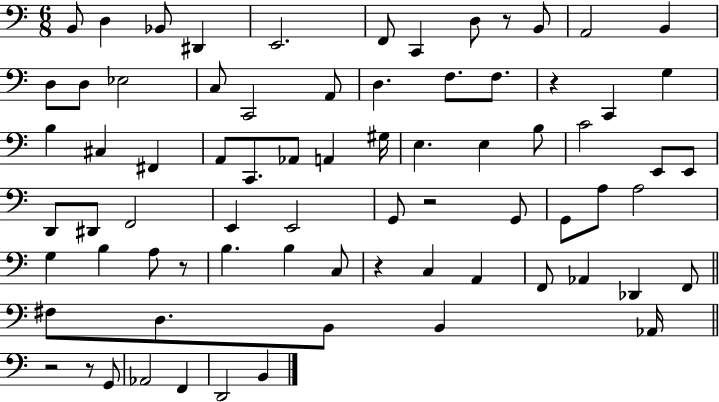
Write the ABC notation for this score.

X:1
T:
M:6/8
L:1/8
K:C clef=bass
B,, D,2 _B,, ^D,,2 | E,,6 | F,, C,,2 D, z B,, | A,,4 B,,2 |
D, D, _E,4 | C, C,,4 A,, | D,3 F,3/2 F,3/2 | z2 C,,2 G,2 |
B,2 ^C,2 ^F,,2 | A,, C,,3/2 _A,, =A,,2 ^G,/2 | E,3 E,2 B, | C4 E,, E,, |
D,, ^D,, F,,4 | E,,2 E,,4 | G,, z4 G,, | G,, A, A,4 |
G,2 B,2 A, z | B,3 B,2 C, | z2 C,2 A,,2 | F,, _A,,2 _D,,2 F,, ||
K:C clef=bass
^F, D,3/2 B,, B,,2 _A,,/2 ||
K:Am clef=bass
z4 z G,, | _A,,4 F,,2 | D,,4 B,,2 |]